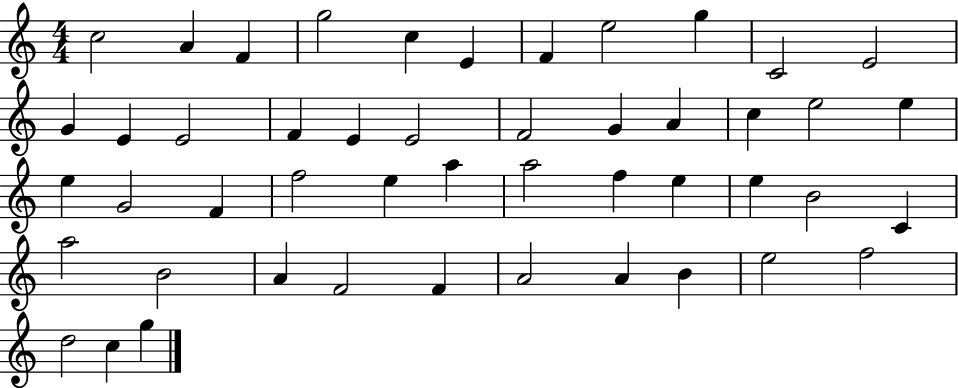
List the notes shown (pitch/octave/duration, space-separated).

C5/h A4/q F4/q G5/h C5/q E4/q F4/q E5/h G5/q C4/h E4/h G4/q E4/q E4/h F4/q E4/q E4/h F4/h G4/q A4/q C5/q E5/h E5/q E5/q G4/h F4/q F5/h E5/q A5/q A5/h F5/q E5/q E5/q B4/h C4/q A5/h B4/h A4/q F4/h F4/q A4/h A4/q B4/q E5/h F5/h D5/h C5/q G5/q